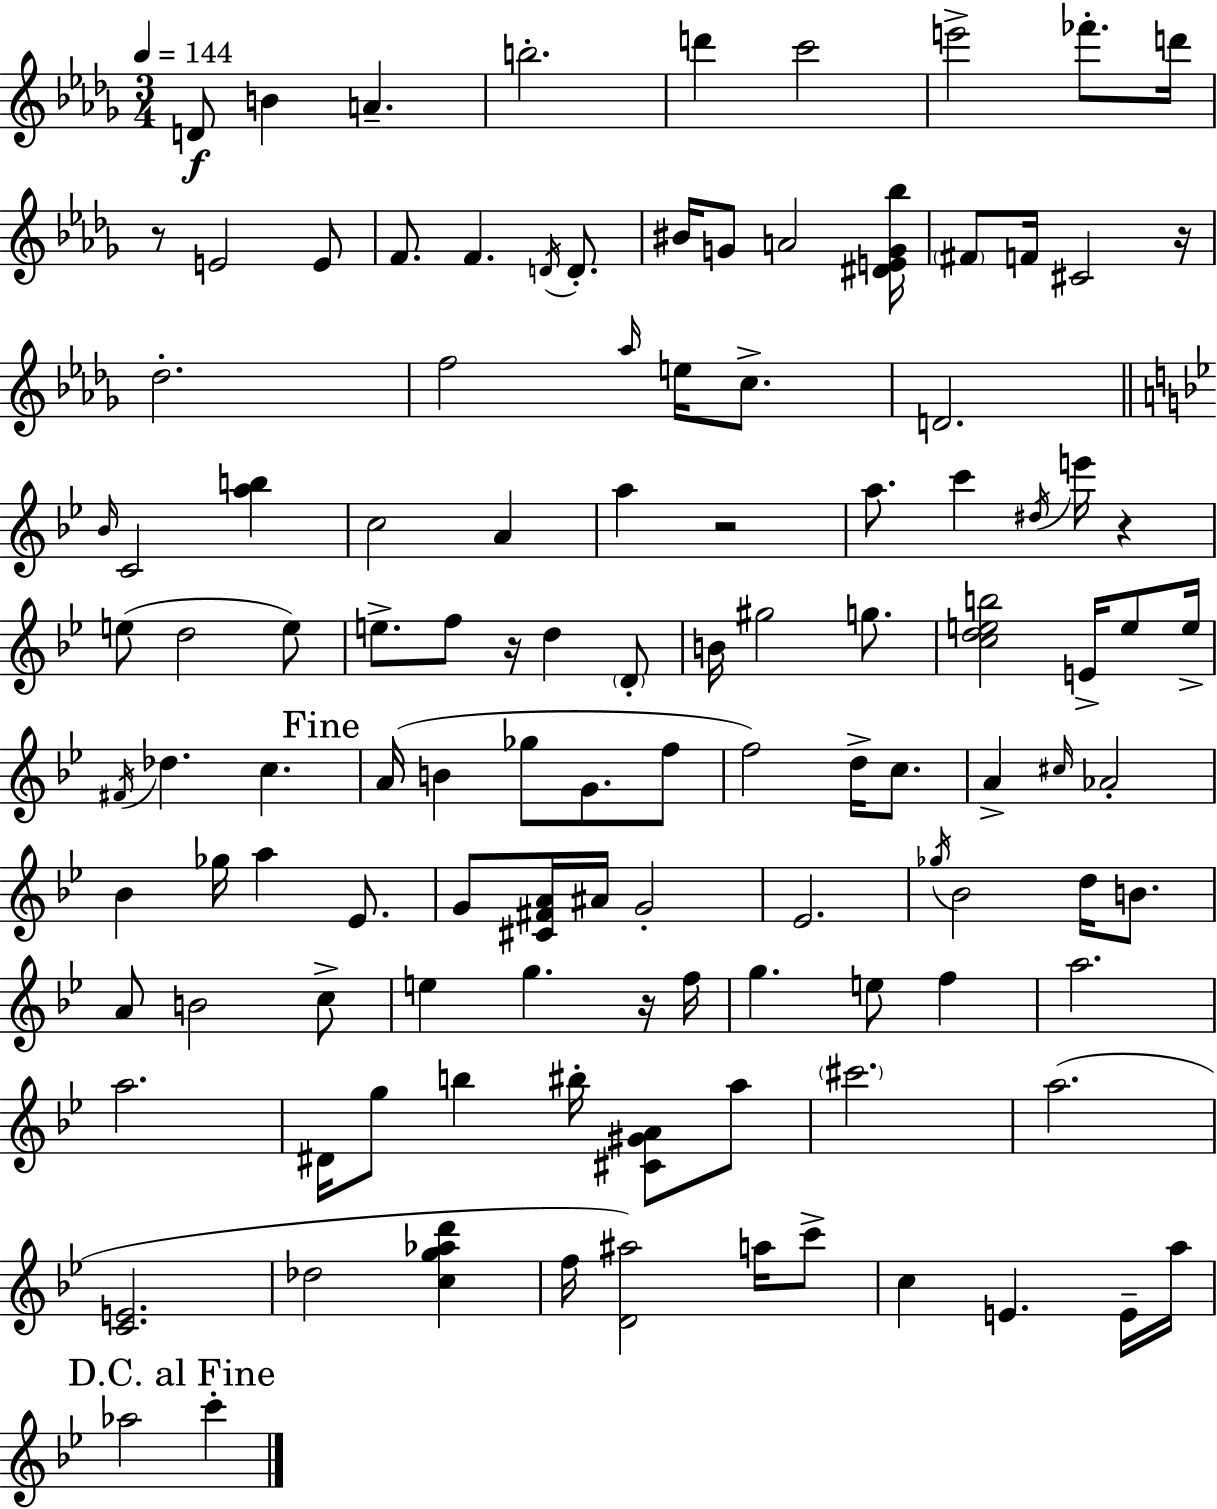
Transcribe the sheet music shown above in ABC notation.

X:1
T:
M:3/4
L:1/8
Q:1/4=144
K:Bbm
!f!=D =B2 !tenuto!=A3 | .=b6 | =d'2 c'4 | !accent!=e'4 ._f'3/2 =d'/2 |
z =E4 =E | F3/2 F3 {/=D/2} .=D3/2 | ^B/2 =G =A4 [^D=E=G_b]/2 | ^F =F/2 ^C4 z/2 |
.d6 | f4 {a/2} =e/2 !accent!c3/2 | =D6 ||
K:Gm
{B/2} C4 [a=b]2 | c4 A2 | a2 z4 | a3/2 c'2 {/^d/2} =e'/2 z2 |
(=e d4 =e) | !accent!=e3/2 f z/2 d2 .D | =B/2 ^g4 =g3/2 | [cd=e=b]4 !accent!=E/2 =e !accent!=e/2 |
{/^F/2} _d3 c3 "^Fine"| (A/2 =B2 _g =G3/2 f | f4) !accent!d/2 c3/2 | !accent!A2 {^c/2} ._A4 |
B2 _g/2 a2 E3/2 | G [^C^FA]/2 ^A/2 .G4 | E6 | {/_g/2} B4 d/2 =B3/2 |
A =B4 !accent!c | =e2 g3 z/2 f/2 | g3 =e f2 | a6 |
a6 | ^D/2 g =b2 .^b/2 [^C^GA] a | ^c'6 | (a6 |
[C=E]6 | _d4 [cg_a=d']2 | f/2 [D^a]4) =a/2 !accent!c' | c2 =E3 !tenuto!=E/2 a/2 |
_a4 .c'2 "^D.C. al Fine"|]